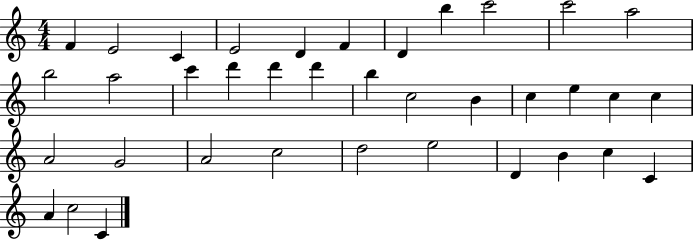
X:1
T:
M:4/4
L:1/8
K:C
F2 E4 C2 | E4 D2 F2 | D2 b2 c'4 | c'4 a4 |
b4 a4 | c'2 d'2 d'2 d'2 | b2 c4 B2 | c2 e2 c2 c2 |
A4 G4 | A4 c4 | d4 e4 | D2 B2 c2 C2 |
A2 c4 C2 |]